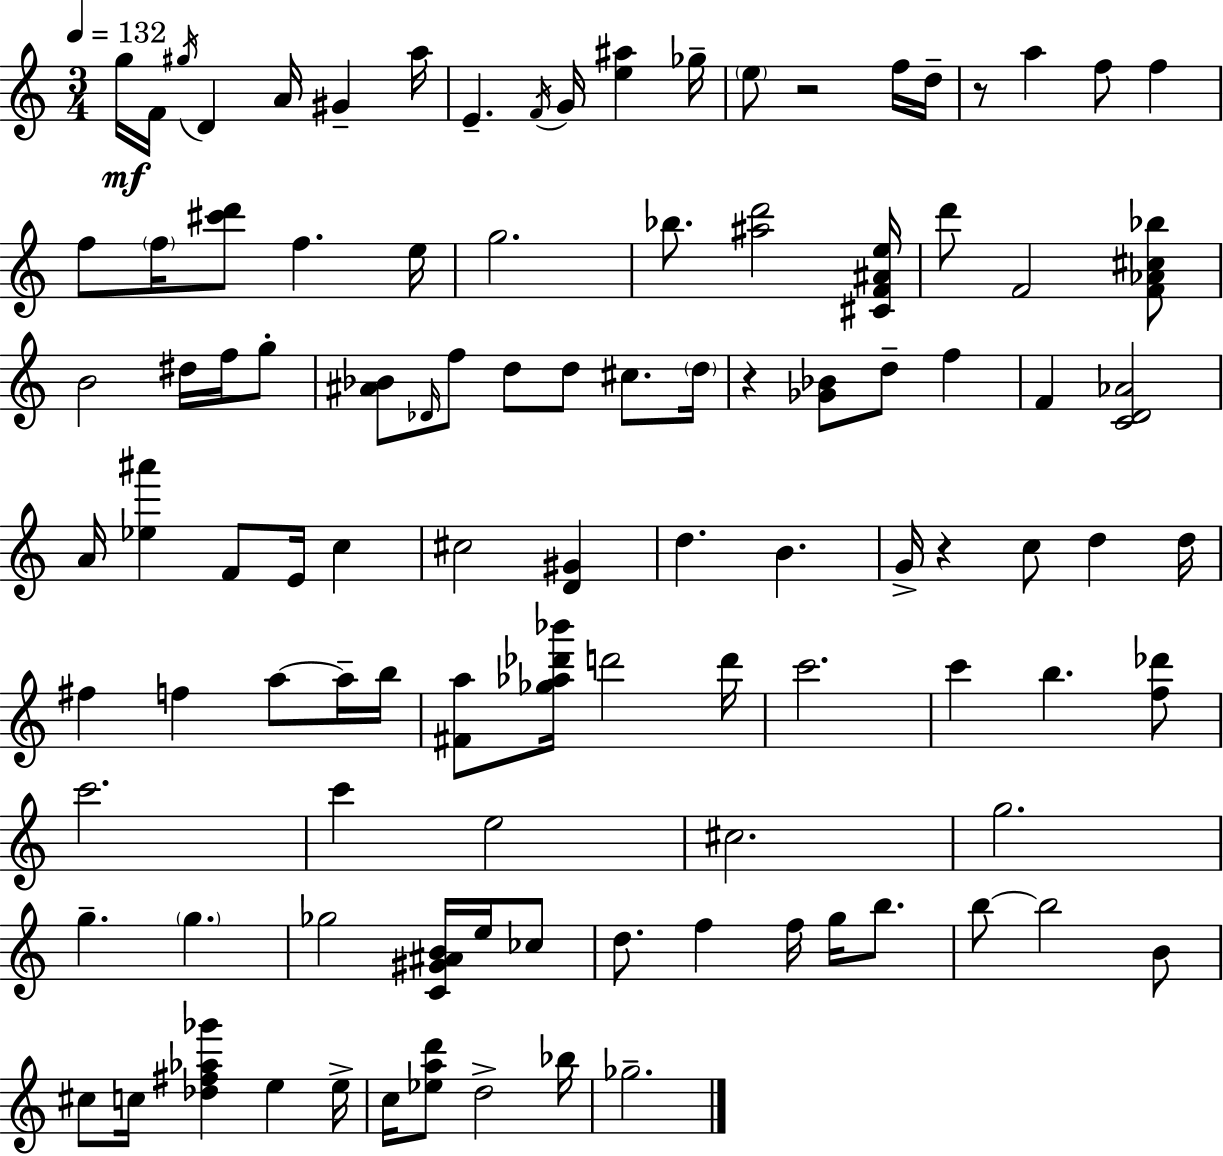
G5/s F4/s {G#5/s} D4/q A4/s G#4/q A5/s E4/q. {F4/s} G4/s [E5,A#5]/q Gb5/s E5/e R/h F5/s D5/s R/e A5/q F5/e F5/q F5/e F5/s [C#6,D6]/e F5/q. E5/s G5/h. Bb5/e. [A#5,D6]/h [C#4,F4,A#4,E5]/s D6/e F4/h [F4,Ab4,C#5,Bb5]/e B4/h D#5/s F5/s G5/e [A#4,Bb4]/e {Db4/s} F5/e D5/e D5/e C#5/e. D5/s R/q [Gb4,Bb4]/e D5/e F5/q F4/q [C4,D4,Ab4]/h A4/s [Eb5,A#6]/q F4/e E4/s C5/q C#5/h [D4,G#4]/q D5/q. B4/q. G4/s R/q C5/e D5/q D5/s F#5/q F5/q A5/e A5/s B5/s [F#4,A5]/e [Gb5,Ab5,Db6,Bb6]/s D6/h D6/s C6/h. C6/q B5/q. [F5,Db6]/e C6/h. C6/q E5/h C#5/h. G5/h. G5/q. G5/q. Gb5/h [C4,G#4,A#4,B4]/s E5/s Cb5/e D5/e. F5/q F5/s G5/s B5/e. B5/e B5/h B4/e C#5/e C5/s [Db5,F#5,Ab5,Gb6]/q E5/q E5/s C5/s [Eb5,A5,D6]/e D5/h Bb5/s Gb5/h.